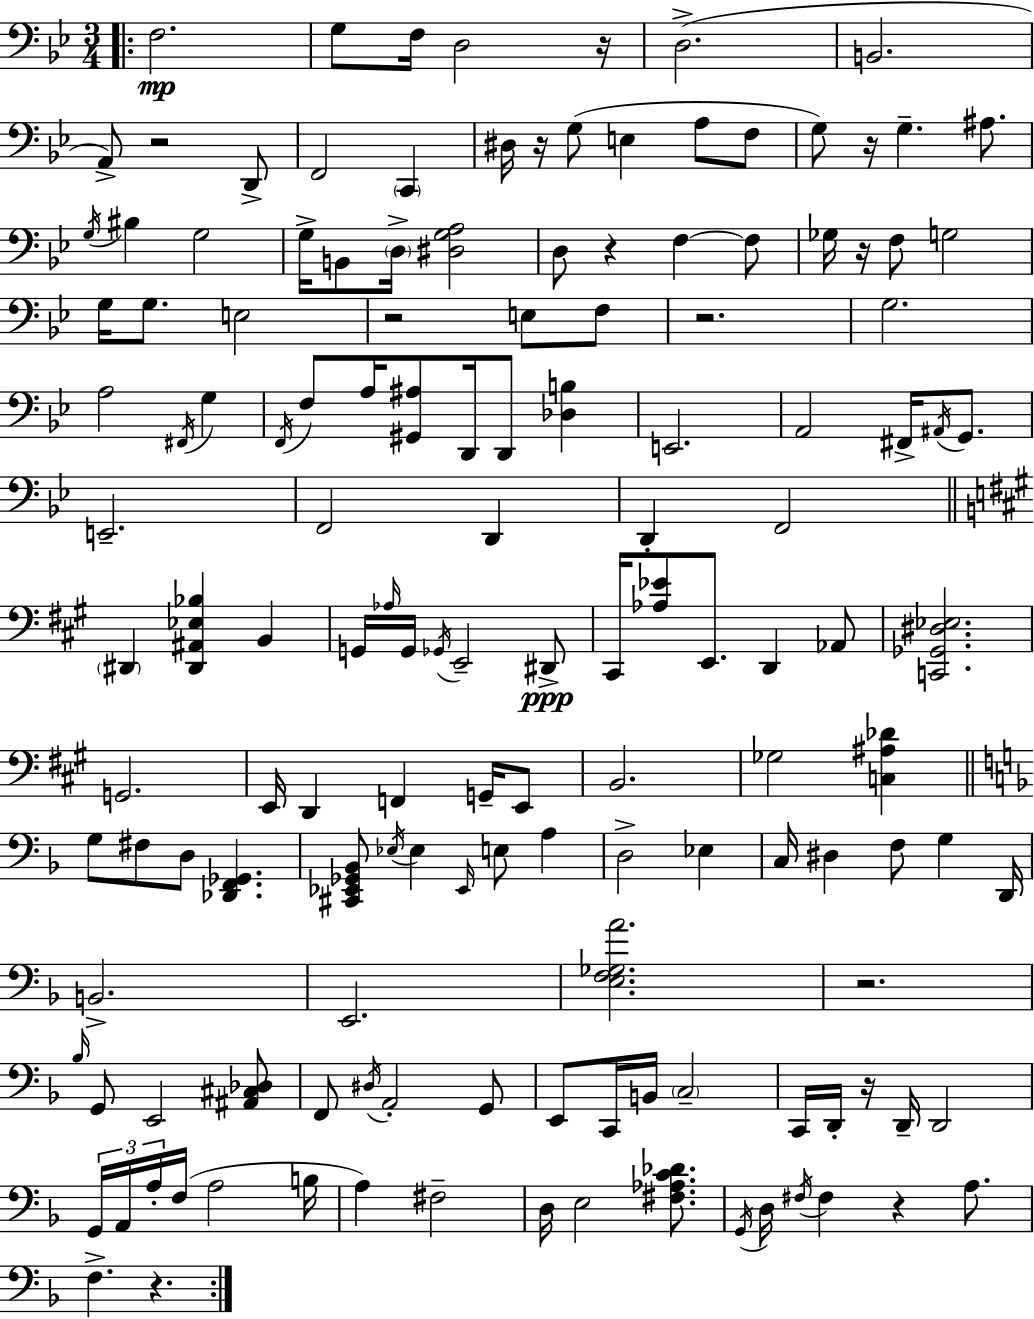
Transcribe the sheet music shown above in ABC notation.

X:1
T:
M:3/4
L:1/8
K:Bb clef=bass
|: !mp!F,6 | G, F,/2 D,4 z/2 | (!accent!D,6 | =B,,6 |
!accent!A,,) z4 !accent!D,, | F,,4 C,,2 | ^D,/2 z/2 (G, =E,2 A, F, | G,) z/2 !tenuto!G,3 ^A,3/2 |
{/G,/2} ^B,2 G,4 | !accent!G,/2 =B,, !accent!D,/2 [^D,G,A,]4 | D, z2 F,2- F, | _G,/2 z/2 F, =G,4 |
G,/2 G,3/2 =E,4 | z4 =E, F, | z6 | G,6 |
A,4 {/^F,,/2} G,2 | {/F,,/2} F, A,/2 [^G,,^A,] D,,/2 D,, [_D,=B,]2 | =E,,6 | A,,4 !accent!^F,,/2 {/^A,,/2} G,,3/2 |
!tenuto!=E,,6 | F,,4 D,,2 | .D,,2 F,,4 ||
K:A clef=bass
^D,,2 [^D,,^A,,_E,_B,]2 =B,,2 | =G,,/2 {_A,/2} =G,,/2 {/_G,,/2} !tenuto!E,,4 !ppp!!accent!^D,, | C,,/2 [_A,_E] =E,,3/2 D,,2 _A,, | [=C,,_G,,^D,_E,]6 |
=G,,6 | E,,/2 D,,2 =F,,2 !tenuto!=G,,/2 E,, | B,,6 | _G,4 [=C,^A,_D]2 ||
K:Dm clef=bass
G, ^F, D, [_D,,=F,,_G,,]3 | [^C,,_E,,_G,,B,,] {/_E,/2} _E,2 {_E,,/2} =E, A,2 | !accent!D,4 _E,2 | C,/2 ^D,2 F, G,2 =D,,/2 |
!accent!=B,,6 | E,,6 | [E,F,_G,A]6 | z6 |
{B,/2} G,, E,,4 [^A,,^C,_D,] | F,, {/^D,/2} .A,,4 G,, | E,, C,,/2 =B,,/2 !tenuto!C,4 | C,,/2 .D,,/2 z/2 !tenuto!D,,/2 D,,4 |
(3G,,/2 A,,/2 .A,/2 (F,/2 A,4 =B,/2 | A,2) !tenuto!^F,4 | D,/2 E,4 [^F,_A,C_D]3/2 | {/G,,/2} D,/2 {/^F,/2} ^F,2 z2 A,3/2 |
!accent!F,3 z3 :|